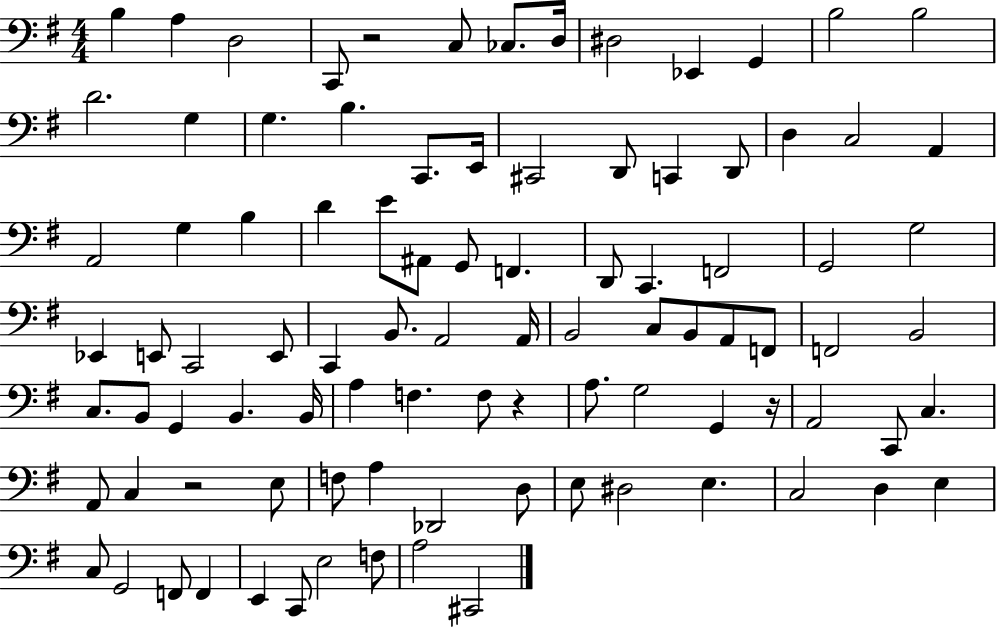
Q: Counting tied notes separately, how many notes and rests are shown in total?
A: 94